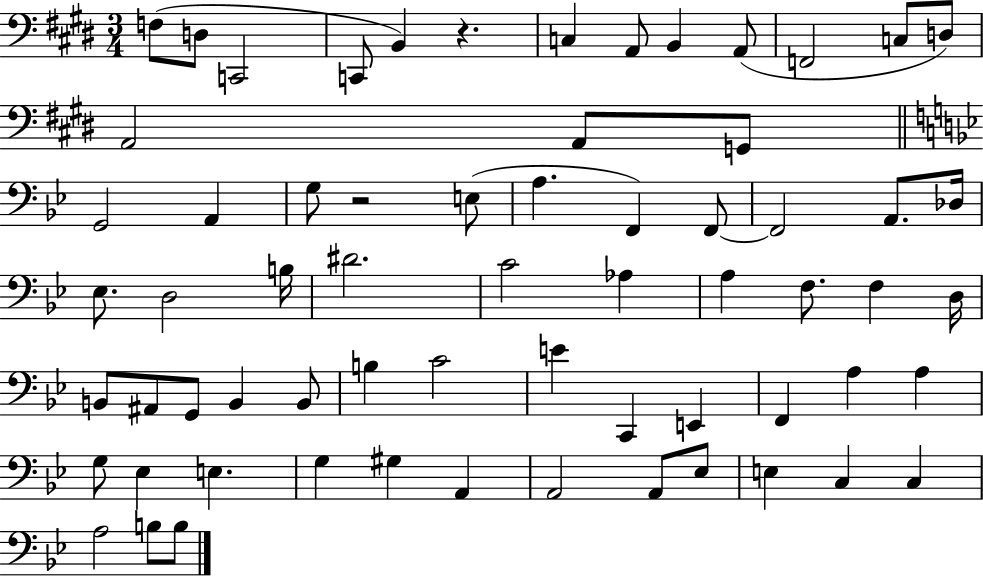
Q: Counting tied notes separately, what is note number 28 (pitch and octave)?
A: B3